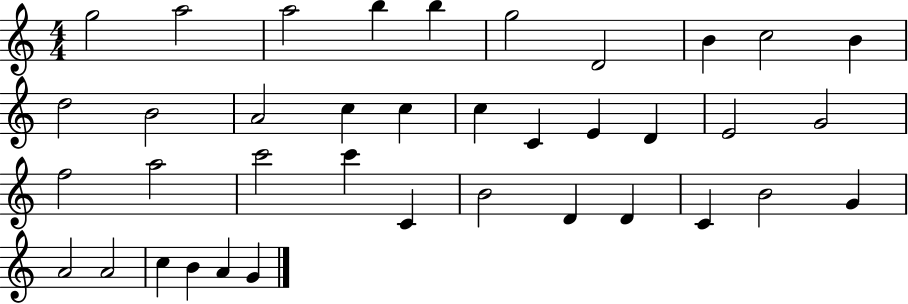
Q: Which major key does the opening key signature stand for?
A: C major